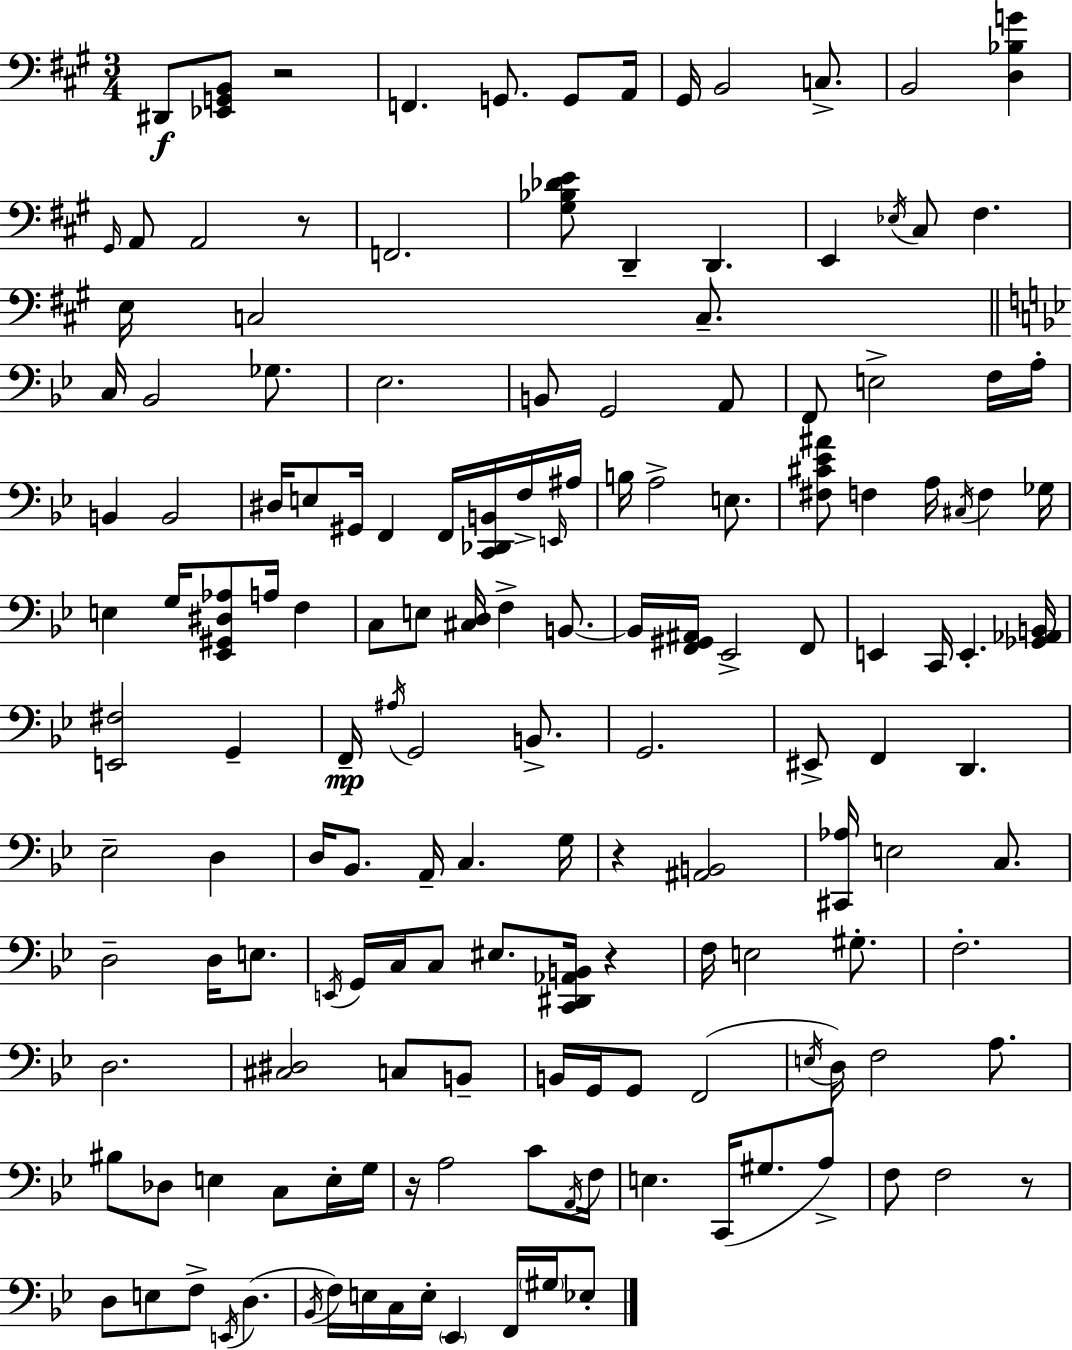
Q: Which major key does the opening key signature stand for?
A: A major